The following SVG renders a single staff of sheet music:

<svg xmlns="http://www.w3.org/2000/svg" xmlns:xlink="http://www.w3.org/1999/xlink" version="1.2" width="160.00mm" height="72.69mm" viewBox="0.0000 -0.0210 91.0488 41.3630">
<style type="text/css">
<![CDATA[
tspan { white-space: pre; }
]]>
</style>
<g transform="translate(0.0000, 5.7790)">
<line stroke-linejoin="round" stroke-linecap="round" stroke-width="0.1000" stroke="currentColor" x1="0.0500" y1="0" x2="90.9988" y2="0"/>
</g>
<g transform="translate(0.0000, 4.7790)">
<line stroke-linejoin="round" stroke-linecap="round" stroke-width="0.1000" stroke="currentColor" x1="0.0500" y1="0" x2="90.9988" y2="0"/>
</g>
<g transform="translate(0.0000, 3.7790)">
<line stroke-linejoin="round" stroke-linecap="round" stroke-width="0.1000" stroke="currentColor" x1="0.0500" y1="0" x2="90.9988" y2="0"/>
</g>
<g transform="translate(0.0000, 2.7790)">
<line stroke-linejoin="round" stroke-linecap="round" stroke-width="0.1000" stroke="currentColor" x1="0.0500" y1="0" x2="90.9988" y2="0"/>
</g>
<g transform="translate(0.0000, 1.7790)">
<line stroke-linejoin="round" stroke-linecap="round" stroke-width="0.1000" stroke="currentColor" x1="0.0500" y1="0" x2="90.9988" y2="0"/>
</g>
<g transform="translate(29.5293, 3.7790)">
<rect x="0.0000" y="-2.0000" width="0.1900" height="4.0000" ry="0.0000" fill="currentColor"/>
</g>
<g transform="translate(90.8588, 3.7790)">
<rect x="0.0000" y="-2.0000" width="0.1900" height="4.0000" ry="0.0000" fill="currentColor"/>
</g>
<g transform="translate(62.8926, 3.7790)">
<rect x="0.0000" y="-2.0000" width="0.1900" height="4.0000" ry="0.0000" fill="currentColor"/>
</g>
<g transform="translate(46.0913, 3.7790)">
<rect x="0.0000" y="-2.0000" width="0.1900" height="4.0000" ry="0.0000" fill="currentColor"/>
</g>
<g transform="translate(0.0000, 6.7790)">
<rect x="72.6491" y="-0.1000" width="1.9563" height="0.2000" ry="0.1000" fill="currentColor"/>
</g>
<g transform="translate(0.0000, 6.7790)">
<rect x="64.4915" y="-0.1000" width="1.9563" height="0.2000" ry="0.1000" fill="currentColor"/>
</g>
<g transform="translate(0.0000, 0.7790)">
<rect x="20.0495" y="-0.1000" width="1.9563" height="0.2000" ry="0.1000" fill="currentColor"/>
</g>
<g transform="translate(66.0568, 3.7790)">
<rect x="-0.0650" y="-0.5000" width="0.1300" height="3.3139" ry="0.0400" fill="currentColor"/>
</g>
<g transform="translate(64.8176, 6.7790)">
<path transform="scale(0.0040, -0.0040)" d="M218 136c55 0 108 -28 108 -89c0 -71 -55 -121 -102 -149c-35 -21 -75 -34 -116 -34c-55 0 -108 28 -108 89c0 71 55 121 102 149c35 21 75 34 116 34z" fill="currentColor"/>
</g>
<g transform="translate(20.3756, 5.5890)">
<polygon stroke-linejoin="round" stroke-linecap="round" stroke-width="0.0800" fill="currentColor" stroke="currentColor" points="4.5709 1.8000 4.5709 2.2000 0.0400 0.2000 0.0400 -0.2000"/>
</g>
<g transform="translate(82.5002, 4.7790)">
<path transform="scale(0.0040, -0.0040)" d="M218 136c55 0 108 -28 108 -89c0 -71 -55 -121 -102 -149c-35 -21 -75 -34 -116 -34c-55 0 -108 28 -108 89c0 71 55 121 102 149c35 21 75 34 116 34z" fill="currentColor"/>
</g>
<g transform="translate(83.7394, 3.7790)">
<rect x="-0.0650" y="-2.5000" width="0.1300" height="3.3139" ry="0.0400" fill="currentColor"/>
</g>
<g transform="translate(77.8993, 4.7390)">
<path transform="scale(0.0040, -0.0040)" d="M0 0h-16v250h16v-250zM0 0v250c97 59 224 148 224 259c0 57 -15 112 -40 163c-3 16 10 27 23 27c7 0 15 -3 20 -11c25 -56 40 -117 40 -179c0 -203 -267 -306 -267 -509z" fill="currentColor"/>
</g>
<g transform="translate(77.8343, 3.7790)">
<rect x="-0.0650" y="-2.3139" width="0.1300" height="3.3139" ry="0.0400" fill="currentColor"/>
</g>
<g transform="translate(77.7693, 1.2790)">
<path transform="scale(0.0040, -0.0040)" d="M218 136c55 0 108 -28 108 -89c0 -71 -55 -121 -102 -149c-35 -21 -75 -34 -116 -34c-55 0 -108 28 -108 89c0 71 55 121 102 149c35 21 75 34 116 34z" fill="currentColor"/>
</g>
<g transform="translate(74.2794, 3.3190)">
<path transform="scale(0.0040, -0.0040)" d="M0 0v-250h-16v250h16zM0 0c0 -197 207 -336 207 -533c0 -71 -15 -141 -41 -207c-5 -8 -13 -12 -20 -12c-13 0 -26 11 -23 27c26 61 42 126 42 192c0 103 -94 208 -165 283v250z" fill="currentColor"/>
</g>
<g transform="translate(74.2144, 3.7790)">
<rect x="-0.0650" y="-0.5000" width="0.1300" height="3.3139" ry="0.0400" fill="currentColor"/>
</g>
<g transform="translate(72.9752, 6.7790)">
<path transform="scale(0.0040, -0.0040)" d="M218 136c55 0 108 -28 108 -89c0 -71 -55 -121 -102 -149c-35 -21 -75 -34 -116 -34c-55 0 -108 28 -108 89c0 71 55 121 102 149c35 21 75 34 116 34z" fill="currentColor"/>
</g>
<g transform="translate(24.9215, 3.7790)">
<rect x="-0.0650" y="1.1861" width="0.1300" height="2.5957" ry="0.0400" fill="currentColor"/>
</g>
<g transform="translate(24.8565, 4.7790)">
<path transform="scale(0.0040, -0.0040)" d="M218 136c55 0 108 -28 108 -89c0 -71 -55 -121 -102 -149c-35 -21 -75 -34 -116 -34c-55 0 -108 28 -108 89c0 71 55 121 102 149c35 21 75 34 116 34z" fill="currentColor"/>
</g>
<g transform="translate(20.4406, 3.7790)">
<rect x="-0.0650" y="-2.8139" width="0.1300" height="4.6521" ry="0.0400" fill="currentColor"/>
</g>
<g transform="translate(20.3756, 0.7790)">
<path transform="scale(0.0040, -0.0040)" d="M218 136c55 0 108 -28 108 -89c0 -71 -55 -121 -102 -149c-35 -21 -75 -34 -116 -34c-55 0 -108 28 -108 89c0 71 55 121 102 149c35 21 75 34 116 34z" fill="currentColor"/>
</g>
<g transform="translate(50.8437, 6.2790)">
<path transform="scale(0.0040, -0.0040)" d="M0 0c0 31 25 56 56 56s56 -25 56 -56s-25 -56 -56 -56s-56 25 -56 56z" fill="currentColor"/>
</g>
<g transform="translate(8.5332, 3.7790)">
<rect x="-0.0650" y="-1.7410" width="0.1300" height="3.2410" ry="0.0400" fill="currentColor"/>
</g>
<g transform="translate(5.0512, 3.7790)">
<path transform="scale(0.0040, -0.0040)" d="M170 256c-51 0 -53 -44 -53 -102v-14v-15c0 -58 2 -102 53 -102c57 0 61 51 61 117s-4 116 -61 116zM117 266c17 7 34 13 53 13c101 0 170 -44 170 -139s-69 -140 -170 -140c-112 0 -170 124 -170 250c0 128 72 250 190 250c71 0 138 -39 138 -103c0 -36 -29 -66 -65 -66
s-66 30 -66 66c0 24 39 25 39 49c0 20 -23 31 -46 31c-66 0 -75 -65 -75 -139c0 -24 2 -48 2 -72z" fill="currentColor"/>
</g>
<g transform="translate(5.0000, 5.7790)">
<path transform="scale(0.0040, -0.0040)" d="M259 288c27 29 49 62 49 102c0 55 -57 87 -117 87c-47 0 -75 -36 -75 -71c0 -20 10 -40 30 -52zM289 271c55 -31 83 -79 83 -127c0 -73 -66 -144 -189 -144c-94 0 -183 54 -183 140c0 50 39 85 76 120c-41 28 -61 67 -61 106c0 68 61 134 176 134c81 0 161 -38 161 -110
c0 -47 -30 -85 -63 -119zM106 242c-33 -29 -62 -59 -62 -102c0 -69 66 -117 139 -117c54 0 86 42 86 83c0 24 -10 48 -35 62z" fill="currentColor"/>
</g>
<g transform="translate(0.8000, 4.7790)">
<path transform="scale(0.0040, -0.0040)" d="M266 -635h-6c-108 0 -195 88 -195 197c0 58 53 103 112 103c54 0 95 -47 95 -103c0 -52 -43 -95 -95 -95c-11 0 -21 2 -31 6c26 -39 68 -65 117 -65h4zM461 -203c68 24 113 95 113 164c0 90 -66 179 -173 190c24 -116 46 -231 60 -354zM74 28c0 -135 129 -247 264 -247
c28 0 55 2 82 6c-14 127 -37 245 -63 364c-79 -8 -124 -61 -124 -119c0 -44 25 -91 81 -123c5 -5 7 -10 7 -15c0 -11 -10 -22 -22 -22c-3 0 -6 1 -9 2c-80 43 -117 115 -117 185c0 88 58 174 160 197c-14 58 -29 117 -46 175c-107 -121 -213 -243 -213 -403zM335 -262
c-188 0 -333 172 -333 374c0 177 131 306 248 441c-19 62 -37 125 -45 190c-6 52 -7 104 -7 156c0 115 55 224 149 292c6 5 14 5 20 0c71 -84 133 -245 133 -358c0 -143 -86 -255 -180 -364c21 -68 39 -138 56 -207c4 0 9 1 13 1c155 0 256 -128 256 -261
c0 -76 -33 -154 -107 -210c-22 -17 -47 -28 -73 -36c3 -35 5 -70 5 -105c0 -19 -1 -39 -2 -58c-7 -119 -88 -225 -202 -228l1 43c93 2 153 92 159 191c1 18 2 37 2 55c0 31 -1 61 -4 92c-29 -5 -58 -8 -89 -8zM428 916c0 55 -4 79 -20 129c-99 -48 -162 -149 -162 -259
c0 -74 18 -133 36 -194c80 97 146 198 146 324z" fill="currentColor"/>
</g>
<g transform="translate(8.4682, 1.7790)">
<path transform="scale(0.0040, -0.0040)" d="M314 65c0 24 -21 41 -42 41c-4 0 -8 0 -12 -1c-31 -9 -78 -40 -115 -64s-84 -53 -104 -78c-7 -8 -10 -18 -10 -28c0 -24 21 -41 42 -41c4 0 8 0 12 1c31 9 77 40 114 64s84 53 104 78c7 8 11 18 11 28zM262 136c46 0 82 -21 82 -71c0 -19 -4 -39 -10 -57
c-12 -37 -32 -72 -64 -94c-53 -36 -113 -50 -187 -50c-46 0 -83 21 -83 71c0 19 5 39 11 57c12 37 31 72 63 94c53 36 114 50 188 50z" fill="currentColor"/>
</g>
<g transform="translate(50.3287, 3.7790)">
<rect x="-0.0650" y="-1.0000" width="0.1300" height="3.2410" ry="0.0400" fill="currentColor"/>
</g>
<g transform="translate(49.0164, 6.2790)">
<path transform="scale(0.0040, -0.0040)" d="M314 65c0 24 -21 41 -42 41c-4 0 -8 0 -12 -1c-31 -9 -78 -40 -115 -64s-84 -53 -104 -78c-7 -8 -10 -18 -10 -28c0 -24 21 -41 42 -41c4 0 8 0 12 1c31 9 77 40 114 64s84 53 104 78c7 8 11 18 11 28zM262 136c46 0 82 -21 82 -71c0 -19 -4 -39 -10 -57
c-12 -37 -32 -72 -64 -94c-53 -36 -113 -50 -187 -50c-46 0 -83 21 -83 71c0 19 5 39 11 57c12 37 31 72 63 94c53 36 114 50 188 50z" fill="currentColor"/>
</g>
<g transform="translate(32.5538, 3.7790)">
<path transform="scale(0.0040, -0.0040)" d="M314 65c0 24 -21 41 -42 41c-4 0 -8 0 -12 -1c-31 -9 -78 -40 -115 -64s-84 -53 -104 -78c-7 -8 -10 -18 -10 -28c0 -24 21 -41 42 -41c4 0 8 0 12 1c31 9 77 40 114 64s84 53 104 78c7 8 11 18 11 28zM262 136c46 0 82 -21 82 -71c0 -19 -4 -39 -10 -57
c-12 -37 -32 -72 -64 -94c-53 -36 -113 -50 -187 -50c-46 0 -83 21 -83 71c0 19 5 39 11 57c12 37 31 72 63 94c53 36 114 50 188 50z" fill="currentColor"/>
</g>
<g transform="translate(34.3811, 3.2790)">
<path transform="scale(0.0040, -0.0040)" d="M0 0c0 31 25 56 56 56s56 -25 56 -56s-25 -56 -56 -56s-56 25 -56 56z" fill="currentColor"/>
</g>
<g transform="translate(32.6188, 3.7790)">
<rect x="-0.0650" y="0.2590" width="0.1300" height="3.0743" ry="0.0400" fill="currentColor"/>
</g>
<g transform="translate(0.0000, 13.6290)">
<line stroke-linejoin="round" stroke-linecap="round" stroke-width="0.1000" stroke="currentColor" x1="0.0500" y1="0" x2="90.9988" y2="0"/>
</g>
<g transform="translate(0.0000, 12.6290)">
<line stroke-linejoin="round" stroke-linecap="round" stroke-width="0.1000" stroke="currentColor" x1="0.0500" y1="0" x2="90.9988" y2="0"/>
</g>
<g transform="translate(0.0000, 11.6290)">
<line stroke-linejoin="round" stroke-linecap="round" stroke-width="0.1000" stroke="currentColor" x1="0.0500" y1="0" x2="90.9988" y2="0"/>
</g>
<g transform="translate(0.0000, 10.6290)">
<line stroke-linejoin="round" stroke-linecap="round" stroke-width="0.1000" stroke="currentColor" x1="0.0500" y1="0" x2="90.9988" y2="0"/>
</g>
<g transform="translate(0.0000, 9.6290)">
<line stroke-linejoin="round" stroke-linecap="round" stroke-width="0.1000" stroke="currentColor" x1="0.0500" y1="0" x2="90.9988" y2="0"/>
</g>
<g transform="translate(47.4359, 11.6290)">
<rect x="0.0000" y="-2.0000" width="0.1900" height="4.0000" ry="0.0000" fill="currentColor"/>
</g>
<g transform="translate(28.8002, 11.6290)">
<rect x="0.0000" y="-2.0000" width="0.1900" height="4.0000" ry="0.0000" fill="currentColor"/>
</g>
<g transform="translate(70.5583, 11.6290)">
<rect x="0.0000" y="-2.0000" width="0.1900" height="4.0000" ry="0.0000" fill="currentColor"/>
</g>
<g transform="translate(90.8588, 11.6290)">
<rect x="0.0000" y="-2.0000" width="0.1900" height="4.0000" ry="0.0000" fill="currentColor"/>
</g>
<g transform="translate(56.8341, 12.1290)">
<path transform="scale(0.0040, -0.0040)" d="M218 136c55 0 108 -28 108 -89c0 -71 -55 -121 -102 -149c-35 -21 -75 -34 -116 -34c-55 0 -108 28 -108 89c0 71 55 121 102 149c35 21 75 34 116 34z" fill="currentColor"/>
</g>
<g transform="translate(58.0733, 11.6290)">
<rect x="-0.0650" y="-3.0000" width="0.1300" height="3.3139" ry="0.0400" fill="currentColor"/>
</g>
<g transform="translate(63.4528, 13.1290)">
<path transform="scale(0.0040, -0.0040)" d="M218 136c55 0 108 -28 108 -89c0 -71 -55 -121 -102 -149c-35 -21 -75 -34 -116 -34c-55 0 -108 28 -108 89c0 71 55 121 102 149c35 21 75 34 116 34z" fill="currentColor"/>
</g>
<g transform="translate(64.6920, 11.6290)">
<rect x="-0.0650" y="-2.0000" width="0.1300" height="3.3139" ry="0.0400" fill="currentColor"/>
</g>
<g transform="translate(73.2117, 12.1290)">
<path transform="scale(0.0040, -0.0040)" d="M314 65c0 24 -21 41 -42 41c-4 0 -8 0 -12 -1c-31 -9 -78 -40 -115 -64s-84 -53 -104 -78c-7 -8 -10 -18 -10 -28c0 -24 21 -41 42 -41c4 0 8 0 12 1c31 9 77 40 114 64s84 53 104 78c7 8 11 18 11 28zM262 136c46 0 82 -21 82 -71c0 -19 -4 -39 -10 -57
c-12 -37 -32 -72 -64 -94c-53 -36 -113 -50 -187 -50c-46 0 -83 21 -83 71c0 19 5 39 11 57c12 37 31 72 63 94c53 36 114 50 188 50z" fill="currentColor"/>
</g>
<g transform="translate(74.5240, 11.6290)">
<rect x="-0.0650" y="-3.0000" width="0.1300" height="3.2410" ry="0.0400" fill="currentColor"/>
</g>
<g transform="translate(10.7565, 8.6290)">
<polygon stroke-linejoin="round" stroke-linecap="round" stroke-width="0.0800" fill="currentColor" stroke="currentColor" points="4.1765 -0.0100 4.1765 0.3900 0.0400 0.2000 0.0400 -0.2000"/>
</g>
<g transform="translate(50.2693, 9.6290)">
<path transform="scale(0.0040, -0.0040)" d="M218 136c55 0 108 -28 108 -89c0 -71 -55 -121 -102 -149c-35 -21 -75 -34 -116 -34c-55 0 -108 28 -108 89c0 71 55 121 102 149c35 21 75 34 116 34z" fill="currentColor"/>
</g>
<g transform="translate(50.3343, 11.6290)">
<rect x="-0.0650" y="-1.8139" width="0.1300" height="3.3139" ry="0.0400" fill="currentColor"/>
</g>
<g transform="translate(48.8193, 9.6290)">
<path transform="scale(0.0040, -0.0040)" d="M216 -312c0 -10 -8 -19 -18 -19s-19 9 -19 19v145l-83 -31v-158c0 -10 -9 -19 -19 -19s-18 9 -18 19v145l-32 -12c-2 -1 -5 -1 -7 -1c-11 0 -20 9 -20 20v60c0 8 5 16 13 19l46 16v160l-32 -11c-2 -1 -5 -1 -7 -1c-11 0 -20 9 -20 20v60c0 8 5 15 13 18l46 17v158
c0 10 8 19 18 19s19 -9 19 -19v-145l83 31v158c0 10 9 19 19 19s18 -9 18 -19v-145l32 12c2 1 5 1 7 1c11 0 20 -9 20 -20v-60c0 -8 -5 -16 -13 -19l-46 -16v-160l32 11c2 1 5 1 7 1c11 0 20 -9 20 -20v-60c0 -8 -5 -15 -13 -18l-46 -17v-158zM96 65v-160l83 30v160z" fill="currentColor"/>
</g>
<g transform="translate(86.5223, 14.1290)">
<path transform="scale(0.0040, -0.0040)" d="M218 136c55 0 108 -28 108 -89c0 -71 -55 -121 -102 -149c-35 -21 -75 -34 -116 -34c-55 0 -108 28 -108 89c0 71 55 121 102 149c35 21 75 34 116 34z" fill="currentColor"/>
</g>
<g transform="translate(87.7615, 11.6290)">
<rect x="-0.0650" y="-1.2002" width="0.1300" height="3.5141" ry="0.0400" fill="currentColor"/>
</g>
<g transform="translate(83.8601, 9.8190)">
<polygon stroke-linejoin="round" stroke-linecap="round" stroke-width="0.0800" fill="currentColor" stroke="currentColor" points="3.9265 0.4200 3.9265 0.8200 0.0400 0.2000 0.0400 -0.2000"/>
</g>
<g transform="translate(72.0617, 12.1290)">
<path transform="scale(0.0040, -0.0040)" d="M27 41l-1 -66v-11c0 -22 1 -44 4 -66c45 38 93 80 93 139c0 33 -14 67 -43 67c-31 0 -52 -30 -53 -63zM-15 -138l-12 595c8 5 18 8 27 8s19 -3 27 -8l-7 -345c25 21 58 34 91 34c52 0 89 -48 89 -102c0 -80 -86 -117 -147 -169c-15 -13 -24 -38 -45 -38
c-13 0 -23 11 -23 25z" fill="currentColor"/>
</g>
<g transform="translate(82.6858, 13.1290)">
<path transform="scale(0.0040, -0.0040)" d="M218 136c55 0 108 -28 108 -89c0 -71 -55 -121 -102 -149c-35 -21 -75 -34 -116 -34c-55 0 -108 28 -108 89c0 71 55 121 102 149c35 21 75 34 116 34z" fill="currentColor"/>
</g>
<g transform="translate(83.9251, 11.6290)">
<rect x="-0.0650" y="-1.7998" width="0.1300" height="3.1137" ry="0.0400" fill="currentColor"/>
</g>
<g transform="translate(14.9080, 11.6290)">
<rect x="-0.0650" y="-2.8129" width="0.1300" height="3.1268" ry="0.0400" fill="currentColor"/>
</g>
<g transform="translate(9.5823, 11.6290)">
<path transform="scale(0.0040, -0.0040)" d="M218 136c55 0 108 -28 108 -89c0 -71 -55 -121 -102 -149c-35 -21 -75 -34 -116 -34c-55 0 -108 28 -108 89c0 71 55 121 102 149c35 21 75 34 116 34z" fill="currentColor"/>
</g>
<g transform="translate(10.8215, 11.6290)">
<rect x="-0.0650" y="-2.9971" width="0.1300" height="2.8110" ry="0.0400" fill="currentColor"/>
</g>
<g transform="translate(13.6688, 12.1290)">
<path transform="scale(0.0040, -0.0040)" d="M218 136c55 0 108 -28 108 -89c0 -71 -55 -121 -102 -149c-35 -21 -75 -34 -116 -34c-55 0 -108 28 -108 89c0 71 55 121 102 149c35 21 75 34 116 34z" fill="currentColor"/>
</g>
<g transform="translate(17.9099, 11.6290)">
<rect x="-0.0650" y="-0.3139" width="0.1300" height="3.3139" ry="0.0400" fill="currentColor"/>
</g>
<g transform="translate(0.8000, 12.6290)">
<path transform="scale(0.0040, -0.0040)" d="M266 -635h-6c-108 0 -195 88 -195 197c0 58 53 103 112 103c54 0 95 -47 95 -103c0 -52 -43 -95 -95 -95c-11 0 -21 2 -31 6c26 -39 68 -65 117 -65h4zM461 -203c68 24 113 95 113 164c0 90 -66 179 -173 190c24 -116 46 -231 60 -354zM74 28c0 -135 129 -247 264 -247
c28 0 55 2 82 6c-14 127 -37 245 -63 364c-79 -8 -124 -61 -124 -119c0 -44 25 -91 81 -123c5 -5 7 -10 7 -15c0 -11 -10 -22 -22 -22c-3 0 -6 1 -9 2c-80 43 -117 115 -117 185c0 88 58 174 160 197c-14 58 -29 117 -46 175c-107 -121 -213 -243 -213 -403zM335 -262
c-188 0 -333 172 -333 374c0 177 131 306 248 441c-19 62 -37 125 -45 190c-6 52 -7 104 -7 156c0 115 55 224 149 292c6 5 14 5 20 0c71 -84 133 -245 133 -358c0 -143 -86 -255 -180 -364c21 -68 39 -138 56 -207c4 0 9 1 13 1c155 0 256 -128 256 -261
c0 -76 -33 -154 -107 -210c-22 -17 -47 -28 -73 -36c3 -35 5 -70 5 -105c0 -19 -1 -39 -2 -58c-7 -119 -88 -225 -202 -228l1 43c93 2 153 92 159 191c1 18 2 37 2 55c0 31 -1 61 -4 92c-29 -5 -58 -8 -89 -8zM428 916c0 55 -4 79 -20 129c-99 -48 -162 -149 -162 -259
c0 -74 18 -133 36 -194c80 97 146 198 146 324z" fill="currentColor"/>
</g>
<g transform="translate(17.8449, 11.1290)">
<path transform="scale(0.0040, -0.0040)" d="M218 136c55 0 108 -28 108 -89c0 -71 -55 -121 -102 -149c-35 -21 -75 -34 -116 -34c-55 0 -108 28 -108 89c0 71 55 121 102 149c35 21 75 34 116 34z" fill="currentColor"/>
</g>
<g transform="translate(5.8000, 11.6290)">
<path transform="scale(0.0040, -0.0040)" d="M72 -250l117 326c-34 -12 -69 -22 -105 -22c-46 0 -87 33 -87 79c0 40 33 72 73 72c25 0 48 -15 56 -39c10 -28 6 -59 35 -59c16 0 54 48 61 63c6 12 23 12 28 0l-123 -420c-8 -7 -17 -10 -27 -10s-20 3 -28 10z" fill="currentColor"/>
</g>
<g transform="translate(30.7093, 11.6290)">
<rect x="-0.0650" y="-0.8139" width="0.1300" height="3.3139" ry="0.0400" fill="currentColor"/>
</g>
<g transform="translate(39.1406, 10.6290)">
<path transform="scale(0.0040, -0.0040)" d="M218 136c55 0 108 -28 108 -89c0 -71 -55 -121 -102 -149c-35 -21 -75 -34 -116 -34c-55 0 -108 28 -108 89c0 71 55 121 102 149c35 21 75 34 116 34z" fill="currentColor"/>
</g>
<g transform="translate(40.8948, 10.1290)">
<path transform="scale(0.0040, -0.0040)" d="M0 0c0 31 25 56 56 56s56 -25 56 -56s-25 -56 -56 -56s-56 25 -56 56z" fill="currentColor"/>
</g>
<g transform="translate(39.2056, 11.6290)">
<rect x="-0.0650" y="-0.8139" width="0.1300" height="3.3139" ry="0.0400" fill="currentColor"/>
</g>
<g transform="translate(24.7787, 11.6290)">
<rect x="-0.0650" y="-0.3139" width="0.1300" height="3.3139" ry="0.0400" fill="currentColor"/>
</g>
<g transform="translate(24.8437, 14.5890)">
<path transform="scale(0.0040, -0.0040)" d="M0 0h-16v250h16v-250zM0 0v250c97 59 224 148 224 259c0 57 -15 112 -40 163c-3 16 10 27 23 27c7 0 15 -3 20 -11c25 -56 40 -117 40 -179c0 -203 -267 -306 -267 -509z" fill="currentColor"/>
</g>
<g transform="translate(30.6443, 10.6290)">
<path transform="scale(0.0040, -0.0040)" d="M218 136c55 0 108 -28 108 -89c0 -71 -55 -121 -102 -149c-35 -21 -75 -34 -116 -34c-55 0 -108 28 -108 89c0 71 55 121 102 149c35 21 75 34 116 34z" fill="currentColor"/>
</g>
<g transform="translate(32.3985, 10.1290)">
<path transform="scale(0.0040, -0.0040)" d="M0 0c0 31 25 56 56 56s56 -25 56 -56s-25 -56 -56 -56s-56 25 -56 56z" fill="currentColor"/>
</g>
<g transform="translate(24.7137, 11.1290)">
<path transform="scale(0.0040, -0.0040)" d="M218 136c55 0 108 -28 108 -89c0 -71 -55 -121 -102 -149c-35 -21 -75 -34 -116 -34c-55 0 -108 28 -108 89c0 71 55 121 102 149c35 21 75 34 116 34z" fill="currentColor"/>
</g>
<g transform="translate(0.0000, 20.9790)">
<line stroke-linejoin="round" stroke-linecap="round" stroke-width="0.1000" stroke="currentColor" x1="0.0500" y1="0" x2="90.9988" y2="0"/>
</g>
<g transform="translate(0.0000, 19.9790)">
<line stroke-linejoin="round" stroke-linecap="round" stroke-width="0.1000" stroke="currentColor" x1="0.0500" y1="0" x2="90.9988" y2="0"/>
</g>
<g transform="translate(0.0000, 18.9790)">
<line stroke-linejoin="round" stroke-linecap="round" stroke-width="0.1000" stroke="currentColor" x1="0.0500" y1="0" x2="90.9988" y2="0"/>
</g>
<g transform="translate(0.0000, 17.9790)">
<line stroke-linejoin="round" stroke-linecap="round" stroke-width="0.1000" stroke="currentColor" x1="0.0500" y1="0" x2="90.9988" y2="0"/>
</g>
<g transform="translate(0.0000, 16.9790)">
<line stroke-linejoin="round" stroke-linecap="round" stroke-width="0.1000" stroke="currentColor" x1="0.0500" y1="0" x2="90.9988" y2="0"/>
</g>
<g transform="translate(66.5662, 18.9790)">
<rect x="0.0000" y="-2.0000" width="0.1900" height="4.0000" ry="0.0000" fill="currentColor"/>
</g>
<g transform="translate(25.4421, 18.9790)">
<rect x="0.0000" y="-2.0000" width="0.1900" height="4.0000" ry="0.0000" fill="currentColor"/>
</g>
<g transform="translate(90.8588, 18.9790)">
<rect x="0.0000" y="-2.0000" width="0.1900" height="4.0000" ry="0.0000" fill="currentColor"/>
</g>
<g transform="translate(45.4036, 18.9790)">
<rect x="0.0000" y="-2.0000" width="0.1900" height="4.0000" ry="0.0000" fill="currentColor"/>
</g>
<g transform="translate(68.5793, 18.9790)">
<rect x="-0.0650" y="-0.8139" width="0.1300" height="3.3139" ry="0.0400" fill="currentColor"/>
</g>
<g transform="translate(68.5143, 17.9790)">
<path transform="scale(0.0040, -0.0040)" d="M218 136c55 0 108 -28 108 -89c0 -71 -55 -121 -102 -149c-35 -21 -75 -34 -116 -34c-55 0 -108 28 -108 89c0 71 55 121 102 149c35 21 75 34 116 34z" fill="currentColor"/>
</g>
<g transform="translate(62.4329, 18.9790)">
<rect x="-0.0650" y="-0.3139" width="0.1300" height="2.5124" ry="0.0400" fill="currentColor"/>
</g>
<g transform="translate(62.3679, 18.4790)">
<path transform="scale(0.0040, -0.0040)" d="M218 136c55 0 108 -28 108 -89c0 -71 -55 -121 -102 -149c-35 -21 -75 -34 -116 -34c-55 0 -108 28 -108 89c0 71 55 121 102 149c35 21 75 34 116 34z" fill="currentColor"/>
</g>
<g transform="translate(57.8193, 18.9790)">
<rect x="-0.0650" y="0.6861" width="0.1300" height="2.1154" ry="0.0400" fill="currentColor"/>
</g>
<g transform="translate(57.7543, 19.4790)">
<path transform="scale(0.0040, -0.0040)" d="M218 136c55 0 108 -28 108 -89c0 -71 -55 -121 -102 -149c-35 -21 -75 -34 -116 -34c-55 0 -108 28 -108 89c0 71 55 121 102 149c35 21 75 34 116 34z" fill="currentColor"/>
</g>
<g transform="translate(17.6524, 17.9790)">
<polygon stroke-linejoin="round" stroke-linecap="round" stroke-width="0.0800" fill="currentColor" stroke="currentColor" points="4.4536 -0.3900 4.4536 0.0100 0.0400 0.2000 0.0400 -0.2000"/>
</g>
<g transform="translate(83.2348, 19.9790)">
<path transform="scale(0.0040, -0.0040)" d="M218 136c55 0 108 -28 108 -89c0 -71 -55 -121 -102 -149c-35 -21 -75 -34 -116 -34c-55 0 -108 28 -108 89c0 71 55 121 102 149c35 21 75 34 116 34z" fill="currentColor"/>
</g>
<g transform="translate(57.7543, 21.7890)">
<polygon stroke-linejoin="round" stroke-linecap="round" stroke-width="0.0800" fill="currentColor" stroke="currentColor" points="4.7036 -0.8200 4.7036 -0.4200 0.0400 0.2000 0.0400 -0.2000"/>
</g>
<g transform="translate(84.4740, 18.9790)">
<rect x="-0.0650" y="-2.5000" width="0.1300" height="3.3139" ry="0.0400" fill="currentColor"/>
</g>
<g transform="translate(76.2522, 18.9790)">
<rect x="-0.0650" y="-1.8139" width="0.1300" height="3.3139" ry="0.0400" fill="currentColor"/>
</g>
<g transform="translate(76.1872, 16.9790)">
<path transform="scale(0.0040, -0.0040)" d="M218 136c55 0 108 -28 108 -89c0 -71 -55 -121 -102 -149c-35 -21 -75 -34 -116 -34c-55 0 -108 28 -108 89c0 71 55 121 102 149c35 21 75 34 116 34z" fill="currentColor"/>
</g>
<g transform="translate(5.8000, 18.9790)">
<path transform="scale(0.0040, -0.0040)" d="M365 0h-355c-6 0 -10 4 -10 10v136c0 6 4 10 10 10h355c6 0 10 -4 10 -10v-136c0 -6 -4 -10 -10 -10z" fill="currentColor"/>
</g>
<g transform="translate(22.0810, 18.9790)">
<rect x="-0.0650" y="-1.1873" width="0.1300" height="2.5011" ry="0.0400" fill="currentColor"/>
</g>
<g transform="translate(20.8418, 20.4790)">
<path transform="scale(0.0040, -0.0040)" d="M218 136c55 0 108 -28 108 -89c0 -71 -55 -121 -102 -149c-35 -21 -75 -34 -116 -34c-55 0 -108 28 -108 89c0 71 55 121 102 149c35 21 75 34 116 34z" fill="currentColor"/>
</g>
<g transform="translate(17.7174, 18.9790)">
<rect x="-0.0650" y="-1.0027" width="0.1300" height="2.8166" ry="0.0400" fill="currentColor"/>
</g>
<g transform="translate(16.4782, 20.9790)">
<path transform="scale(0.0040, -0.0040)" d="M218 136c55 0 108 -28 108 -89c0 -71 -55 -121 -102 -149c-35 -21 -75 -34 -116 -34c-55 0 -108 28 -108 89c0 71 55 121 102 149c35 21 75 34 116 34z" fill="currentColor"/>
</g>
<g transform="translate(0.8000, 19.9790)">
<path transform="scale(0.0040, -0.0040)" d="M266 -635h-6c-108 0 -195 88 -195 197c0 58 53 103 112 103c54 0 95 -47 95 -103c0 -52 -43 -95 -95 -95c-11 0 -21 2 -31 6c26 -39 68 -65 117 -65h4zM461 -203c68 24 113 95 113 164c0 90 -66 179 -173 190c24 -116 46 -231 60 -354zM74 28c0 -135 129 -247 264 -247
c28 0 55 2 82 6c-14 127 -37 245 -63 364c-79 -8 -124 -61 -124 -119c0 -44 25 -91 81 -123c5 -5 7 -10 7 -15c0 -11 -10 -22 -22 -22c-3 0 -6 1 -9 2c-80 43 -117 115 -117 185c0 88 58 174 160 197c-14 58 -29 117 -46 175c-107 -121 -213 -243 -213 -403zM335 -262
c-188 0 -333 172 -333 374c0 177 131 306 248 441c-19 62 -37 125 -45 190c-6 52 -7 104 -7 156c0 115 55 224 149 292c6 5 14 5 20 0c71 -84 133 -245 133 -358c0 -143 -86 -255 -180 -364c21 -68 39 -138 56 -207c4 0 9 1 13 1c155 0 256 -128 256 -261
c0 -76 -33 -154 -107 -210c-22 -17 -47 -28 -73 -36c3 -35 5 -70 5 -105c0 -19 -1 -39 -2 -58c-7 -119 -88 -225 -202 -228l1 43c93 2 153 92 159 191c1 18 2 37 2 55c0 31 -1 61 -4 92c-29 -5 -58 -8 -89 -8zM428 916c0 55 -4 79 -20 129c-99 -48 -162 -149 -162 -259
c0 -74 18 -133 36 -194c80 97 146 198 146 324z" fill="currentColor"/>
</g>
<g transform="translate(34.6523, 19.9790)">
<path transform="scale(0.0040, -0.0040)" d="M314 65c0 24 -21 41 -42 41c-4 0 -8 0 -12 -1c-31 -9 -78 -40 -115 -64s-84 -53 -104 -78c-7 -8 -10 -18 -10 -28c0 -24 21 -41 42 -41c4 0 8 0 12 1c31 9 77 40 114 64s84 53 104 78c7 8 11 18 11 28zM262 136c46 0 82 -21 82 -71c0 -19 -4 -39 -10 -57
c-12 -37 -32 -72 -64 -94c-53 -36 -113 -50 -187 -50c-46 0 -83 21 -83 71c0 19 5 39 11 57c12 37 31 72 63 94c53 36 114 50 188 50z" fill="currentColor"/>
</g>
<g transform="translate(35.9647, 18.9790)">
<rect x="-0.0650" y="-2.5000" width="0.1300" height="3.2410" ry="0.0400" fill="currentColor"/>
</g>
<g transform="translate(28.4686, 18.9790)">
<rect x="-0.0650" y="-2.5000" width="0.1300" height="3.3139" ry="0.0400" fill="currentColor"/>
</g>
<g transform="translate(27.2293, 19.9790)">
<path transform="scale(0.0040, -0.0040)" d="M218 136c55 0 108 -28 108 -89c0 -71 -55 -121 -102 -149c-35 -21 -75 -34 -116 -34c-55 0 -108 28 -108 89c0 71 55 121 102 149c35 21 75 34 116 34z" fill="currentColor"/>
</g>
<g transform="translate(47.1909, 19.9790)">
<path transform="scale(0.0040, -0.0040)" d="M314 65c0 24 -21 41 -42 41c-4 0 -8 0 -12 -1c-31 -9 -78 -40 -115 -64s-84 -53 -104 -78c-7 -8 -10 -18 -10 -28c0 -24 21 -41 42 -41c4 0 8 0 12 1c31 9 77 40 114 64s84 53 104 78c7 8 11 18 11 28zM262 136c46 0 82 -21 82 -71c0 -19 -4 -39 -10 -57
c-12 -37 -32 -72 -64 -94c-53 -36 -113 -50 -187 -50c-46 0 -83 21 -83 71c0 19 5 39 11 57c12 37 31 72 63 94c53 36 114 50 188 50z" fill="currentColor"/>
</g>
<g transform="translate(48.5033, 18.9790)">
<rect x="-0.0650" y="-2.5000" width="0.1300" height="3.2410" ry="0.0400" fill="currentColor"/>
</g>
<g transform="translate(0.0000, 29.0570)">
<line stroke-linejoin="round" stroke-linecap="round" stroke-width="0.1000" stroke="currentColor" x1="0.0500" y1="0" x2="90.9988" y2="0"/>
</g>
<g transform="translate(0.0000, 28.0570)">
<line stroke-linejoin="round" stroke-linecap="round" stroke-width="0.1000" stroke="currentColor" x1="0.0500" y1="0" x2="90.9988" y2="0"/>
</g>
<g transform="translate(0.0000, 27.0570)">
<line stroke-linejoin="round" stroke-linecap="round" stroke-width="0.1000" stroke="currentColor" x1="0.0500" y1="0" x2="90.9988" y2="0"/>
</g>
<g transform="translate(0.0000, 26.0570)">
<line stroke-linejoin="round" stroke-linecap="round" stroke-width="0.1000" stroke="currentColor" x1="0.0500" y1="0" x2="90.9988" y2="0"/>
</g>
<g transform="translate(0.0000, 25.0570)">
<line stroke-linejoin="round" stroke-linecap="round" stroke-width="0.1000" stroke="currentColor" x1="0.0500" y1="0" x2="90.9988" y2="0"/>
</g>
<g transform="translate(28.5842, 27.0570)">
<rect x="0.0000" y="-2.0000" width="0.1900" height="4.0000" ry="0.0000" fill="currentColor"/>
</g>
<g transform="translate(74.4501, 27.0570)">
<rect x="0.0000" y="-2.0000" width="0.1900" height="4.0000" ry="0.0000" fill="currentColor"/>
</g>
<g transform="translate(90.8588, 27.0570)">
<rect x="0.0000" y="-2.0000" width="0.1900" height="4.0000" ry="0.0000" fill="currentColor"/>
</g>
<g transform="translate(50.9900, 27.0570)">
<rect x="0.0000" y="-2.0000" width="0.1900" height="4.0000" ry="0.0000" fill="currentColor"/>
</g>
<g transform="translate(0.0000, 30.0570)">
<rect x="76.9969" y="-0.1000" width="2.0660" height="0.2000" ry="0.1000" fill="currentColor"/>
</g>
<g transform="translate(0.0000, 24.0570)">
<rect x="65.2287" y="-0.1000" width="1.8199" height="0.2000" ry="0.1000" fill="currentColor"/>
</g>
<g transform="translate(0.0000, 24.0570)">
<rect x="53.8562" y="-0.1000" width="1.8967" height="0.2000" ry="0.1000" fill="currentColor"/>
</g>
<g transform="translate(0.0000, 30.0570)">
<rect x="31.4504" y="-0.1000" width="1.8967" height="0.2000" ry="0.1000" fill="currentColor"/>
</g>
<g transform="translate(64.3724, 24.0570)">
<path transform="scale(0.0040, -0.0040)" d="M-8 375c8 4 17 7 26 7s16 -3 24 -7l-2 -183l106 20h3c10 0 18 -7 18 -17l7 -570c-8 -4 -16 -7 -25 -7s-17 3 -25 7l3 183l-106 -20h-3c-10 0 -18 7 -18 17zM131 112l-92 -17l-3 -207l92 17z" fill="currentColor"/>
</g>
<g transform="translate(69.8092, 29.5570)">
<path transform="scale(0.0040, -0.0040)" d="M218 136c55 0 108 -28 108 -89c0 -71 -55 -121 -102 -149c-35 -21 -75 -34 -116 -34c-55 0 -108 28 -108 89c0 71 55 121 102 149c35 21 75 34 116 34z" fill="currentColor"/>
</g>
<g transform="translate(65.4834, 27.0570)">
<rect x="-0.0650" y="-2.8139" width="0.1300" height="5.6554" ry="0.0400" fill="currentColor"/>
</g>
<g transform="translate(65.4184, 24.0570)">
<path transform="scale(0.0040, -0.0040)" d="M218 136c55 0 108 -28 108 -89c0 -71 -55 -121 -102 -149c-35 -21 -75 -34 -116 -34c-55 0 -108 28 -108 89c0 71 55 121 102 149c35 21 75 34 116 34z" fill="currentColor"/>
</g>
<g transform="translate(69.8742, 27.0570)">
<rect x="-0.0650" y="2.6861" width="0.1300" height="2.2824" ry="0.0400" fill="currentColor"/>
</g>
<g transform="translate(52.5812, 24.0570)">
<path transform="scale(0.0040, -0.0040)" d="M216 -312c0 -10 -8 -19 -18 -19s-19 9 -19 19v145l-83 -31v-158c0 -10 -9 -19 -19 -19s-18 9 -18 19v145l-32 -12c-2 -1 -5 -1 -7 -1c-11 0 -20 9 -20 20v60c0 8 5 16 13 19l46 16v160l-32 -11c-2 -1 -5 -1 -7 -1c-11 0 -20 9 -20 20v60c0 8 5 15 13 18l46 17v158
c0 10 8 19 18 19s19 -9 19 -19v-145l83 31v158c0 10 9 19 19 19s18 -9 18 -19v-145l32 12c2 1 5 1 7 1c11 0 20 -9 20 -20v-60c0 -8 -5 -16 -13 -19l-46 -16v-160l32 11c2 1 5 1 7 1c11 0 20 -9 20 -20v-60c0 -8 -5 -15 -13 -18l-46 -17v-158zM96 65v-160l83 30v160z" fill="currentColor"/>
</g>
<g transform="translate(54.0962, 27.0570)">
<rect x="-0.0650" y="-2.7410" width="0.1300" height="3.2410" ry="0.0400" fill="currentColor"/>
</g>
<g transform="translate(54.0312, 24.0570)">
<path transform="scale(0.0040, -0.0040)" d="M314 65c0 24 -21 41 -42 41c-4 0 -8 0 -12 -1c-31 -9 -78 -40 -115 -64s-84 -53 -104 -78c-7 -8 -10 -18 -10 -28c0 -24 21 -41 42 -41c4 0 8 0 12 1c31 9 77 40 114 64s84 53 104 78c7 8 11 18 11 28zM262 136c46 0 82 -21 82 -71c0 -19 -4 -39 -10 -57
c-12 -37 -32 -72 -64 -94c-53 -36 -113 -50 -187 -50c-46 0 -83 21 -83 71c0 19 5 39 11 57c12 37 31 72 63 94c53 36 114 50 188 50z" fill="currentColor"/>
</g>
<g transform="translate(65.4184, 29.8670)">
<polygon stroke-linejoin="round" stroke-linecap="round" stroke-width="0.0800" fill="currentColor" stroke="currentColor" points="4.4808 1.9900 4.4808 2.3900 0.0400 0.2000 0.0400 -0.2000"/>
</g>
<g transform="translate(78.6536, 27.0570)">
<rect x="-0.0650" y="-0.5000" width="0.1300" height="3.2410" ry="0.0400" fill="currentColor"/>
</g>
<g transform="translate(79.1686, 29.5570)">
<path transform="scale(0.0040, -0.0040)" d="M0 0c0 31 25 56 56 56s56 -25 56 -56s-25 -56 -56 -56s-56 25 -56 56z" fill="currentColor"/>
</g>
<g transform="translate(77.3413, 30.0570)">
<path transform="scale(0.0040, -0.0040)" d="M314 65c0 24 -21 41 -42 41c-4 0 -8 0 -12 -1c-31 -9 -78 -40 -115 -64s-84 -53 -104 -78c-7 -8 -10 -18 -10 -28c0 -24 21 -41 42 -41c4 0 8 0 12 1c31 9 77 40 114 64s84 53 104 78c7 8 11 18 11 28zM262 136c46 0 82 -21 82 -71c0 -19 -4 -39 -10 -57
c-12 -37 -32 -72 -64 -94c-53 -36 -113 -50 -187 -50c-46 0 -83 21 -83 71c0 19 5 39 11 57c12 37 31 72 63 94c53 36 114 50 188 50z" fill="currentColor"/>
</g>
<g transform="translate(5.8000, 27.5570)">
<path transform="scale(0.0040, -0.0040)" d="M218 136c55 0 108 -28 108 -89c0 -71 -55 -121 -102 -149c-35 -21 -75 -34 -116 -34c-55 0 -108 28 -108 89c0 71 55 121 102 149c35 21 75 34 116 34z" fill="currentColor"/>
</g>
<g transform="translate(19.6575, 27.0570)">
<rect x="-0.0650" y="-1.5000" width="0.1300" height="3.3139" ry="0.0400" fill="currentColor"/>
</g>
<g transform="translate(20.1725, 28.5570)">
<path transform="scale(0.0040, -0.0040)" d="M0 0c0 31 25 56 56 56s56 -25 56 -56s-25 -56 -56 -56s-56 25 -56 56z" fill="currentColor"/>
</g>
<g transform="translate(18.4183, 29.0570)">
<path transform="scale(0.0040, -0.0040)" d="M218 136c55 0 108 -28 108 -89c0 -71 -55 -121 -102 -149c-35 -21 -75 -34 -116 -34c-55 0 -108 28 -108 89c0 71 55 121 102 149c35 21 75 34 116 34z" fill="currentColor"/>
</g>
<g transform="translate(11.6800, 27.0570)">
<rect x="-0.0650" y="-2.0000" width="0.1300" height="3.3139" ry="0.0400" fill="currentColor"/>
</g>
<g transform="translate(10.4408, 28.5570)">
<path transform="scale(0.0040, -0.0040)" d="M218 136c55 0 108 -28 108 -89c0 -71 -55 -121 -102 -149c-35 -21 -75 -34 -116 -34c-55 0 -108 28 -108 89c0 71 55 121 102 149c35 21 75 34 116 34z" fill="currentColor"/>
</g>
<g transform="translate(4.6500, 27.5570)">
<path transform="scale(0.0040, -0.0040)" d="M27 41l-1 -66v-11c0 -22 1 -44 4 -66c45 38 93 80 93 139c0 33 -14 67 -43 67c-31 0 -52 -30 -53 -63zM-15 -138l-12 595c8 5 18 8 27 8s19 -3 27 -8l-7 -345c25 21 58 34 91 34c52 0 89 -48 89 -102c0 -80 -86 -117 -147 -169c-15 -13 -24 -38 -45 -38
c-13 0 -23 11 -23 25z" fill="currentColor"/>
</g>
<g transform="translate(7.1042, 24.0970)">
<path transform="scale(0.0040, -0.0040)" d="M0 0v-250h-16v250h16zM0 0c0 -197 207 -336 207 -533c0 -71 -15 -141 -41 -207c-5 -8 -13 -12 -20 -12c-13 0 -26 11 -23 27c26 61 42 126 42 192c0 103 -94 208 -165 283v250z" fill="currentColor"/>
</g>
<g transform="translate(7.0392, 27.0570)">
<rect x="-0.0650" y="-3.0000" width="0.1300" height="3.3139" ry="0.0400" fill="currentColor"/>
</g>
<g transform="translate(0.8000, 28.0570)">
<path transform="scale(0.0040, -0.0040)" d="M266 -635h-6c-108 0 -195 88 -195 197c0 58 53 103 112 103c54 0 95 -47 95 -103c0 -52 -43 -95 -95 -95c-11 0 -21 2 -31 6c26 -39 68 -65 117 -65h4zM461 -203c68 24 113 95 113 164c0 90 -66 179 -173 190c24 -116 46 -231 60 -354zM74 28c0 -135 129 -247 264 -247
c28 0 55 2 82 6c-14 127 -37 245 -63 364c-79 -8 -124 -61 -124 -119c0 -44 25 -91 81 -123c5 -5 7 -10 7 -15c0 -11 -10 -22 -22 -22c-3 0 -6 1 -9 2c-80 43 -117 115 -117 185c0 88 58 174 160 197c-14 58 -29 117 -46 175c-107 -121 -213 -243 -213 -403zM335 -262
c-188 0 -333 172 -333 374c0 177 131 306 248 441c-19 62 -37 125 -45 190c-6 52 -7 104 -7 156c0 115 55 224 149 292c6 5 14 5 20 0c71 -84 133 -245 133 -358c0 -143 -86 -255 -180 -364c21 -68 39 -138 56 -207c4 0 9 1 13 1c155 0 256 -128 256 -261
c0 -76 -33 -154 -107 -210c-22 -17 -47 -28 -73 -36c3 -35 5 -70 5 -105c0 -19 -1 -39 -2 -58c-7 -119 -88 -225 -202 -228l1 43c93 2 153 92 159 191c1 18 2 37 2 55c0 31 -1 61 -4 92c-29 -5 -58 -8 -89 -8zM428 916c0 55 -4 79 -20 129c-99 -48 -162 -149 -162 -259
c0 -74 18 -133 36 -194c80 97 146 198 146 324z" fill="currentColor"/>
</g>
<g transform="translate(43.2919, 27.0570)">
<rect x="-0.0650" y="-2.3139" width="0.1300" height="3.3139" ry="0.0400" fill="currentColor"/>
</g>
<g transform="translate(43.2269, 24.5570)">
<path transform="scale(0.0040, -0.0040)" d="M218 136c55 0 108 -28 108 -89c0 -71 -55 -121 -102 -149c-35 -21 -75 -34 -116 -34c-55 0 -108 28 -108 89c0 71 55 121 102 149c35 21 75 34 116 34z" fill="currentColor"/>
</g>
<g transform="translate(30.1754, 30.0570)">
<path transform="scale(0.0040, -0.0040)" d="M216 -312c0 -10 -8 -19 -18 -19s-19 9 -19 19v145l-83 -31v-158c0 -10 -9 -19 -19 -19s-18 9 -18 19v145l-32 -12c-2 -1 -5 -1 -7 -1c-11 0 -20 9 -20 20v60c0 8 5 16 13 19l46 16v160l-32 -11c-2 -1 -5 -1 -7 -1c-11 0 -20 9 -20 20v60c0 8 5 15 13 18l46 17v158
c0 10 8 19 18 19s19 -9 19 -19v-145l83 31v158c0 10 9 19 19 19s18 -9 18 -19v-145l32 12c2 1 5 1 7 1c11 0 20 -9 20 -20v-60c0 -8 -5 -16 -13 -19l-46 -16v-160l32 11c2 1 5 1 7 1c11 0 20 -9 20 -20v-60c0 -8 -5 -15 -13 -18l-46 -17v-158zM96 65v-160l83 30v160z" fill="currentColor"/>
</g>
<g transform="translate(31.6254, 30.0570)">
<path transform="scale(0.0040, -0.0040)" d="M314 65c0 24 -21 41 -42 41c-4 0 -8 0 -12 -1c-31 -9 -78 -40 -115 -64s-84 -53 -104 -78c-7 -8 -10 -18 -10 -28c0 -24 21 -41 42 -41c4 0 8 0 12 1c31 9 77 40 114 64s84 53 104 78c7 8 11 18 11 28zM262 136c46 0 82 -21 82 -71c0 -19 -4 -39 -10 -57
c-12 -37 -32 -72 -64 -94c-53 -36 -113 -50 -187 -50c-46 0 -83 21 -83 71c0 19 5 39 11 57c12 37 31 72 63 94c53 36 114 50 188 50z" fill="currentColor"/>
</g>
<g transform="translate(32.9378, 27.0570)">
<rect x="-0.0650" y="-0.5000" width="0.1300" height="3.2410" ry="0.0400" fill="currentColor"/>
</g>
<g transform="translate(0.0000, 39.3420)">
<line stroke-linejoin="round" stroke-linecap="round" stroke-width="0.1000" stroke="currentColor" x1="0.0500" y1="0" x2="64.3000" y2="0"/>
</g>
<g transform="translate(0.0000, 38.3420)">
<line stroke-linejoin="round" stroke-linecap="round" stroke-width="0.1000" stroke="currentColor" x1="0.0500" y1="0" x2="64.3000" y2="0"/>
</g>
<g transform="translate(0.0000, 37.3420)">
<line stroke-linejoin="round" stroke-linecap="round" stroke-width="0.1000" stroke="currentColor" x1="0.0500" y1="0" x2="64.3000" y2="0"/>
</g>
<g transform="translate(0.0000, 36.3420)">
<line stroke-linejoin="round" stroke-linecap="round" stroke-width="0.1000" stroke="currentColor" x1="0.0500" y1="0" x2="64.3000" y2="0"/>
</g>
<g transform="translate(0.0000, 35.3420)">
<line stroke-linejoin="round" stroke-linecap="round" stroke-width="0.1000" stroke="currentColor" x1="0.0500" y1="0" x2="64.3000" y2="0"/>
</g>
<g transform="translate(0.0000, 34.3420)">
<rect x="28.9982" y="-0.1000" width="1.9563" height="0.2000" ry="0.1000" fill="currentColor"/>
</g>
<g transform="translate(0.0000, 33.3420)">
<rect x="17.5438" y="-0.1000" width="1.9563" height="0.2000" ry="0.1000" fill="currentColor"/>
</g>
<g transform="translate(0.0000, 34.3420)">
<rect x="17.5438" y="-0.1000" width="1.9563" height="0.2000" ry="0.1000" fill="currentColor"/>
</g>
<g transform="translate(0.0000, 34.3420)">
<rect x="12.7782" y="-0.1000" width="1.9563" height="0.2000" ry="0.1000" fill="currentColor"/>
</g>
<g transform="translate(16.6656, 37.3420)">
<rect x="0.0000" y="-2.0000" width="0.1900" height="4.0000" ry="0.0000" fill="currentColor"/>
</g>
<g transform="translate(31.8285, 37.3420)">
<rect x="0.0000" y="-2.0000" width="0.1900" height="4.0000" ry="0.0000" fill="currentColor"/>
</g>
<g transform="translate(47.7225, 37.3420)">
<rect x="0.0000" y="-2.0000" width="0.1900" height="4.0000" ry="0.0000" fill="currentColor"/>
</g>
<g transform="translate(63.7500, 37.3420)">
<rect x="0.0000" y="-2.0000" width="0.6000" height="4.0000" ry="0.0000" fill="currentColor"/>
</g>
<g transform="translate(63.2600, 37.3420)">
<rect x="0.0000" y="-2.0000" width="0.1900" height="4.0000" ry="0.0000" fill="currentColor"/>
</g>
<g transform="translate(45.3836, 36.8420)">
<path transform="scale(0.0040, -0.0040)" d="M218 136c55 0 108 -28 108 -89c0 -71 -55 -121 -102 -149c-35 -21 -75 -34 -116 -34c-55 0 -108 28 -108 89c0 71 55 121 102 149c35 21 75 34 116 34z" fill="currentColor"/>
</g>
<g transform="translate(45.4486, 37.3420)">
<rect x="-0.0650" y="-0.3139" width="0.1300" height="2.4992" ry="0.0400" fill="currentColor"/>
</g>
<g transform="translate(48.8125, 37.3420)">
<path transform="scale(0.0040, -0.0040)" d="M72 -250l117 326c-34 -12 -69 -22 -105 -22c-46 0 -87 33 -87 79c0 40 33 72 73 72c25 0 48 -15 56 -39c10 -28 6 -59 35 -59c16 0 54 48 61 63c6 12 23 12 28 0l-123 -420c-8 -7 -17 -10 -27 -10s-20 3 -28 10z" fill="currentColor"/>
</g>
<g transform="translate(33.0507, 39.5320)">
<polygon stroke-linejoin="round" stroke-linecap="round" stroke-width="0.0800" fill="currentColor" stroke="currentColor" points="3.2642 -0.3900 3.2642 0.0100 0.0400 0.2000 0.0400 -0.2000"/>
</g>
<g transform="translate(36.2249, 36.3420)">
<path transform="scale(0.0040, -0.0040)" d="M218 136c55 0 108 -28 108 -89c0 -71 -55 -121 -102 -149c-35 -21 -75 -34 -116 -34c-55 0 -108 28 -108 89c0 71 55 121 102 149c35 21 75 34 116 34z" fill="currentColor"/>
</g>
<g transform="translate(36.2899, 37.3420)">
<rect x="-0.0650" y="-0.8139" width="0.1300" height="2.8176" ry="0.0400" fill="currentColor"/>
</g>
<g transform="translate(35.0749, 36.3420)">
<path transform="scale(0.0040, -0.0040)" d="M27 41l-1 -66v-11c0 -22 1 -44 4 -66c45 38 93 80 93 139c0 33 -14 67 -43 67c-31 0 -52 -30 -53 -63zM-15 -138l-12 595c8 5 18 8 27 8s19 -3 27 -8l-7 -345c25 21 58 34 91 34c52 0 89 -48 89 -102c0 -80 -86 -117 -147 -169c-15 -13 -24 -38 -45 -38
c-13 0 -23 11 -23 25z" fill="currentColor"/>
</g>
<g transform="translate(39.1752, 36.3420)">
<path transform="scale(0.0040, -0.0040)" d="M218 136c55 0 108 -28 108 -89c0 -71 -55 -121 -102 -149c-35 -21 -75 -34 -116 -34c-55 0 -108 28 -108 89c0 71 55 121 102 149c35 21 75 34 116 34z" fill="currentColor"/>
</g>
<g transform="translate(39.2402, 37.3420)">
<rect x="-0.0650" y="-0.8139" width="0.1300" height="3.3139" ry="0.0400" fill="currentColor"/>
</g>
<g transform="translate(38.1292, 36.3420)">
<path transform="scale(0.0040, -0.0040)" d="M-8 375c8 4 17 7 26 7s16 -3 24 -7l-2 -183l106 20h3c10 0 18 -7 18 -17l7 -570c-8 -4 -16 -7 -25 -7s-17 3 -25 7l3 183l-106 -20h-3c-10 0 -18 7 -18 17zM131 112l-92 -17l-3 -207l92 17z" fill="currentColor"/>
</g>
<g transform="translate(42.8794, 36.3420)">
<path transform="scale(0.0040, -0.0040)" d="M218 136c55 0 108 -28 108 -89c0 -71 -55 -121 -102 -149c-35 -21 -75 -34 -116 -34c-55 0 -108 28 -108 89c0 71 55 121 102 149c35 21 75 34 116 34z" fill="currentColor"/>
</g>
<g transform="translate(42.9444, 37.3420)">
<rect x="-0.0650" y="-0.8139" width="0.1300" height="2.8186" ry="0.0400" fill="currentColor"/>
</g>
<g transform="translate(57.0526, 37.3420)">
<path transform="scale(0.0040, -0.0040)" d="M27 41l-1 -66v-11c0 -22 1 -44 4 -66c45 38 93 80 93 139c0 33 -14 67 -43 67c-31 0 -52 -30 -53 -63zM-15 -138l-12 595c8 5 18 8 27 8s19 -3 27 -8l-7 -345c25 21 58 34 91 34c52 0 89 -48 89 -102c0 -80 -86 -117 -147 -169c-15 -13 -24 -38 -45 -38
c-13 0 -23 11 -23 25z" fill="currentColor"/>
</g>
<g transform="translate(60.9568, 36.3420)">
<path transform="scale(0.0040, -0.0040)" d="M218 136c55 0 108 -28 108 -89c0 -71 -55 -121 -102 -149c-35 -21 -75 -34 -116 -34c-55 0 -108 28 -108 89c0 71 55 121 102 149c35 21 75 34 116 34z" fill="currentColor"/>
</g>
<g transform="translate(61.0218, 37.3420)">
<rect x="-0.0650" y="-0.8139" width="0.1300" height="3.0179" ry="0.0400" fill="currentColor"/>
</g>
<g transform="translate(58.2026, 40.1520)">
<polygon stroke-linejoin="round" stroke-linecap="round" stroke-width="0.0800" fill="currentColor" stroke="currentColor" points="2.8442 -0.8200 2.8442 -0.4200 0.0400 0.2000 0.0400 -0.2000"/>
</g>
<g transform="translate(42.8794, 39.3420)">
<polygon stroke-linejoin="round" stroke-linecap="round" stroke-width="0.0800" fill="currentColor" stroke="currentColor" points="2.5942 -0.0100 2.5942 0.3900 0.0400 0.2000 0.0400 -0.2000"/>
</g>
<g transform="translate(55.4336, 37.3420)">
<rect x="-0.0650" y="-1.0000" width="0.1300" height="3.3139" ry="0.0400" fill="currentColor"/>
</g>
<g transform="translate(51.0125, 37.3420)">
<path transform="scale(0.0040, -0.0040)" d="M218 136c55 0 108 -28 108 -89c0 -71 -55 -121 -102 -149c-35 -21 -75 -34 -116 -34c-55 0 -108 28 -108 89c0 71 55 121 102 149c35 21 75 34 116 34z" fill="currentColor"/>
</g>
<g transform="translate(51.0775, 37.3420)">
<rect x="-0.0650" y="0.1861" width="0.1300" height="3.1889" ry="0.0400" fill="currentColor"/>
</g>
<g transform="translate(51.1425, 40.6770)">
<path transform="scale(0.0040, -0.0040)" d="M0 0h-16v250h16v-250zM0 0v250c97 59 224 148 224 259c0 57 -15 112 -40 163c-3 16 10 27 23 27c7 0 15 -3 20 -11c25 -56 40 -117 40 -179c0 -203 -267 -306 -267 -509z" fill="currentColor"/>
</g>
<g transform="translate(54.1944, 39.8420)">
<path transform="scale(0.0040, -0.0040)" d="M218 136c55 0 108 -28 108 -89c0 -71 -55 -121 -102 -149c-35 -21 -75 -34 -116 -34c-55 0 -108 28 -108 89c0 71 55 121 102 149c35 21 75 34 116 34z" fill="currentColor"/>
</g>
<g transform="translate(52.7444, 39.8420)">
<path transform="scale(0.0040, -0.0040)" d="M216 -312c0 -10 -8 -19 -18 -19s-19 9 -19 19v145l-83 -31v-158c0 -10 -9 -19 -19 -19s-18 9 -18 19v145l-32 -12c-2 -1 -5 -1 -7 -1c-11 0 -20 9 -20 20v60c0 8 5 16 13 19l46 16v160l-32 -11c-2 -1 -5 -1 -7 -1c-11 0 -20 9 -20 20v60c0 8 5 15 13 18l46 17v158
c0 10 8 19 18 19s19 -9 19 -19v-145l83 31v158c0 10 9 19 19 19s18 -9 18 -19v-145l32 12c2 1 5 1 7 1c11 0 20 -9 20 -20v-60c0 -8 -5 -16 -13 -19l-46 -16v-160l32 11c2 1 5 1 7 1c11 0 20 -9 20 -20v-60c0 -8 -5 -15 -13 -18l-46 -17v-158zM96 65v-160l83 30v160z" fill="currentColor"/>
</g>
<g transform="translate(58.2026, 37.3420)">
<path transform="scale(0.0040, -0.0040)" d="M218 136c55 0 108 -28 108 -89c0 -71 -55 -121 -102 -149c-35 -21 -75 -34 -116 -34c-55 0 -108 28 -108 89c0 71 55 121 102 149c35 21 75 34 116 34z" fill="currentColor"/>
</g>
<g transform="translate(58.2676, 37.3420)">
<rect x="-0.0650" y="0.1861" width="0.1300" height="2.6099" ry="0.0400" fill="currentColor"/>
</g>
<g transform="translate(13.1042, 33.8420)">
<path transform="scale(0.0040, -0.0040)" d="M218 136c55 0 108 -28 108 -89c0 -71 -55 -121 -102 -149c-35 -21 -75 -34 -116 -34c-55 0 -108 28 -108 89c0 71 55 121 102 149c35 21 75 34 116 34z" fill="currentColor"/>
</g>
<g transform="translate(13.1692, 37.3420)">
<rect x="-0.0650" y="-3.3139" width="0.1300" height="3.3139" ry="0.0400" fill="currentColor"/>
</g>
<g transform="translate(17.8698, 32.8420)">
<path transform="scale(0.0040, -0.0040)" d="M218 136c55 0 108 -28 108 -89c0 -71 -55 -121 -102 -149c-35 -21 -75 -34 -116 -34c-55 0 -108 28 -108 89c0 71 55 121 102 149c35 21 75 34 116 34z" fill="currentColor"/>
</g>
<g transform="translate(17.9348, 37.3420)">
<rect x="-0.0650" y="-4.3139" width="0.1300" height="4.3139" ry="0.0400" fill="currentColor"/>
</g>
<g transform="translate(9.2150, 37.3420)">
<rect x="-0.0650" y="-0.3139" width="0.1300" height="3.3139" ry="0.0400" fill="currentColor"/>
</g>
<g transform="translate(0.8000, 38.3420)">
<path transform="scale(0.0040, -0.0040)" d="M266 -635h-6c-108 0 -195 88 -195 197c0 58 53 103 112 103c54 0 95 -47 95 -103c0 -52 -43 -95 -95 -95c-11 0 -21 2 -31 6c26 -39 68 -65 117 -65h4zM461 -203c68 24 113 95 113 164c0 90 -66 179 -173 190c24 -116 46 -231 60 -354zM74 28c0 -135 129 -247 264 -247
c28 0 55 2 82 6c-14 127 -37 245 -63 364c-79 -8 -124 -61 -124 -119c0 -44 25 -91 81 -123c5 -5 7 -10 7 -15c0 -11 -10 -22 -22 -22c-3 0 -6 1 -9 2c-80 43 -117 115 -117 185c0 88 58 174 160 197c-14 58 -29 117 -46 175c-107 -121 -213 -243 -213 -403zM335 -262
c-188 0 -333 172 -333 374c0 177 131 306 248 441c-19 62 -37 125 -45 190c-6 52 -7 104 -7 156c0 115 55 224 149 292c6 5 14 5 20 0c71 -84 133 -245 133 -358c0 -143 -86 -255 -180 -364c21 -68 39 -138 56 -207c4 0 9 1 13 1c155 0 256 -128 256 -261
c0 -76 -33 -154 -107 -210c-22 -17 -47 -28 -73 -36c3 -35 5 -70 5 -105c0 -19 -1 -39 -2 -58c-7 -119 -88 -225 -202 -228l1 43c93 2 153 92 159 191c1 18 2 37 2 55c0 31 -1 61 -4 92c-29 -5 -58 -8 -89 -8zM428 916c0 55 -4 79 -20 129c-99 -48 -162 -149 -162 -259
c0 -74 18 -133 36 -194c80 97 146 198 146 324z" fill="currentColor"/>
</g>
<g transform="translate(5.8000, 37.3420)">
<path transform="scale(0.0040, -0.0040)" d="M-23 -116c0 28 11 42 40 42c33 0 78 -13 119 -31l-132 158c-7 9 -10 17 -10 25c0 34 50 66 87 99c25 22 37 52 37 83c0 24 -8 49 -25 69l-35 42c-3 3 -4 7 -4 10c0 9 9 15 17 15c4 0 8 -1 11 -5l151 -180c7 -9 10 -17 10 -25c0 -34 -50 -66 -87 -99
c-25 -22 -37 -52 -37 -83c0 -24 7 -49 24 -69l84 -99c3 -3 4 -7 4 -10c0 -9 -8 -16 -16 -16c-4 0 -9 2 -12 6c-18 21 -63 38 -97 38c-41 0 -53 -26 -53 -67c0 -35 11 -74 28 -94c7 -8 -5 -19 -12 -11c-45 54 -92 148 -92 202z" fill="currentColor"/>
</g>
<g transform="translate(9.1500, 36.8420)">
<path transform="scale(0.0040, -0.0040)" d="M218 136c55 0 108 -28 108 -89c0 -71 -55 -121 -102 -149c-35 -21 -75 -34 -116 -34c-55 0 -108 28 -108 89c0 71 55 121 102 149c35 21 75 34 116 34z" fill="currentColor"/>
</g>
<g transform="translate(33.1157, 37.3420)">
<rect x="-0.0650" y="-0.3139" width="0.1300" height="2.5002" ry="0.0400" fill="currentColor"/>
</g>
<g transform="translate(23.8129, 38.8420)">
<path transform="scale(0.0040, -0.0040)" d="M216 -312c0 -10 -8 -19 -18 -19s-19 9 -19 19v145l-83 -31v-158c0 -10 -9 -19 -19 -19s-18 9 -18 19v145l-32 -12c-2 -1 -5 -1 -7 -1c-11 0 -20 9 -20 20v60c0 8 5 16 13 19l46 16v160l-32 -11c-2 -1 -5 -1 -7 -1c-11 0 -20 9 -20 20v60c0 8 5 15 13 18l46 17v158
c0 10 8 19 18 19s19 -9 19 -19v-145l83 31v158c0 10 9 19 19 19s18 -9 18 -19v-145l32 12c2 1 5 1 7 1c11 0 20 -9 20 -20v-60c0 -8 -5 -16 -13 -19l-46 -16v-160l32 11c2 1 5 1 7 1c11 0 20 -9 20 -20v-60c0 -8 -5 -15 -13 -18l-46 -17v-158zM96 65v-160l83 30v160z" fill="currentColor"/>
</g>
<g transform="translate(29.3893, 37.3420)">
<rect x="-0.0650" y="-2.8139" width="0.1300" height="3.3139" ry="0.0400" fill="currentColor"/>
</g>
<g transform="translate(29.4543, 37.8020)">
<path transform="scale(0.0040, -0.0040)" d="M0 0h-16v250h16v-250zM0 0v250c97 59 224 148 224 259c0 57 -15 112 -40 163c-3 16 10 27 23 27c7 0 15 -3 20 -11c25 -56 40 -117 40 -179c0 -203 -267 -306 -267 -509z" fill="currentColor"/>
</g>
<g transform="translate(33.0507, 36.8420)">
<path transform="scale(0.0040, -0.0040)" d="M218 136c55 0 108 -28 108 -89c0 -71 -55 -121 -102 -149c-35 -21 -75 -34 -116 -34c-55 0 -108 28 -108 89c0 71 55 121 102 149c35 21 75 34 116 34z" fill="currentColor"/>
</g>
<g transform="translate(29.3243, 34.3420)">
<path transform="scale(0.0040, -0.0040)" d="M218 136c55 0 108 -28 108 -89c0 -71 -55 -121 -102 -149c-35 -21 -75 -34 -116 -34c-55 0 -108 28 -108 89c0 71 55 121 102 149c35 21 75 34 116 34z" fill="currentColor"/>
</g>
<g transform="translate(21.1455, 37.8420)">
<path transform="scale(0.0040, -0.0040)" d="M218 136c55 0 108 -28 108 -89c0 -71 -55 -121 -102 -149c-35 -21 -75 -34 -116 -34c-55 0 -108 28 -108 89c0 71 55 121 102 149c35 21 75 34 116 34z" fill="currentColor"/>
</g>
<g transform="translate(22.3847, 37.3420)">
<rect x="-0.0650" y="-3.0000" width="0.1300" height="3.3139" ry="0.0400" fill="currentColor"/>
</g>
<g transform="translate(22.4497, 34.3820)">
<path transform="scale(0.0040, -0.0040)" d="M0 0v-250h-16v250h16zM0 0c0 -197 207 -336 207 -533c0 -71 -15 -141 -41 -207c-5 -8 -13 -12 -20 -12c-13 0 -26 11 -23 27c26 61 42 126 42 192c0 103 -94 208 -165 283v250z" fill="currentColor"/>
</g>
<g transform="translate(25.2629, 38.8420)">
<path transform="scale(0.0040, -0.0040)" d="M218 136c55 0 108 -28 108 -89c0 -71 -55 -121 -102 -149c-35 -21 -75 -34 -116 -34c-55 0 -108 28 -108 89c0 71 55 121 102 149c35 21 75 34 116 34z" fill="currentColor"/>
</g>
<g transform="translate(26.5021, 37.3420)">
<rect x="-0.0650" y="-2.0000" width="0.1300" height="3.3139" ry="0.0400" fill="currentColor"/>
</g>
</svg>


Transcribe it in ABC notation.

X:1
T:
M:6/8
L:1/8
K:C
f4 a G | B6 | D6 | C2 C g G2 |
z B A c2 c | d3 d3 | ^f2 A2 =F2 | _A4 F D |
z4 E F | G2 G4 | G4 A c | d2 f2 G2 |
_A F2 E3 | ^C4 g2 | ^a4 =a D | C6 |
z2 c2 b2 | d'2 A ^F2 a | c _d =d2 =d c | z B ^D2 _B =d |]